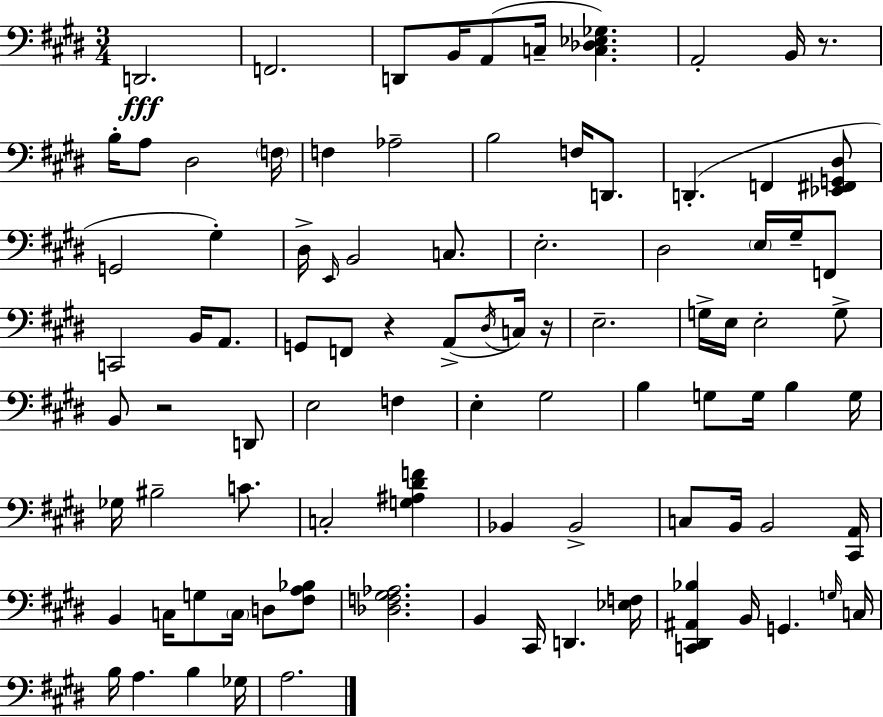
X:1
T:
M:3/4
L:1/8
K:E clef=bass
!fff!=D,,6 | =F,,6 | =D,, B,,/2 (A,, !tenuto!=C,/2 [=C,_D,_E,_G,]3) | .A,,4 B,,/2 z3/2 |
.B,/2 A, D,4 =F,/2 | =F,2 !tenuto!_A,4 | B,4 =F,/2 =D,,3/2 | (.=D,,3 =F,,2 [_E,,^F,,=G,,^D,] |
=G,,4 .^G,2) | !accent!D,/2 {E,,/2} B,,4 =C,3/2 | .E,6 | D,4 E,/2 !tenuto!G,/2 =F,, |
=C,,4 B,,/2 A,,3/2 | =G,, =F,, z2 (!accent!A,, {/D,/2} =C,/2) z/2 | !tenuto!E,6 | !accent!=G,/2 E,/2 .E,4 !accent!=G, |
B,, z4 =D,, | E,4 =F,2 | .E,2 G,4 | B,2 =G, =G,/2 B,2 =G,/2 |
_G,/2 !tenuto!^B,4 =C3/2 | .=C,4 [=G,^A,D=F]2 | _B,,2 !accent!_B,,4 | =C, B,,/2 B,,4 [^C,,A,,]/2 |
B,,2 =C,/2 =G, =C,/2 =D, [F,A,_B,] | [_D,=F,G,_A,]6 | B,,2 C,,/2 =D,,3 [_E,=F,]/2 | [=C,,D,,^A,,_B,]2 =B,,/2 =G,,3 {=G,/2} =C,/2 |
B,/2 A,3 B,2 _G,/2 | A,6 |]